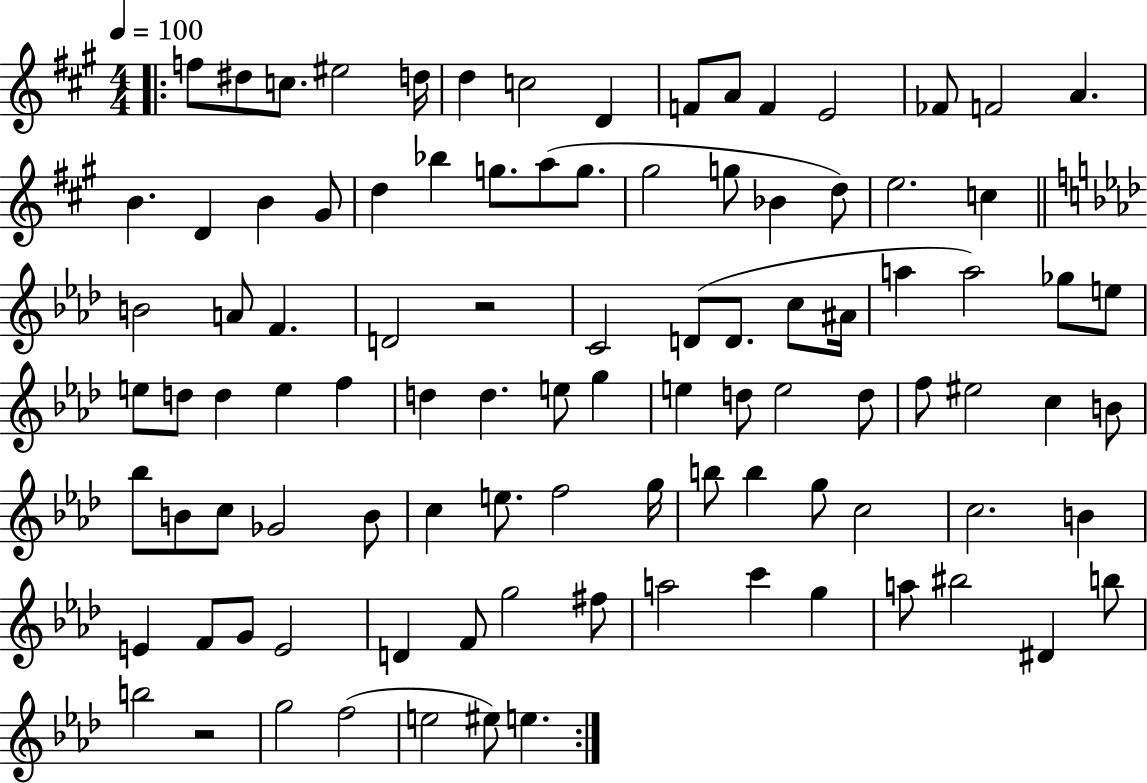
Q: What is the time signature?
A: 4/4